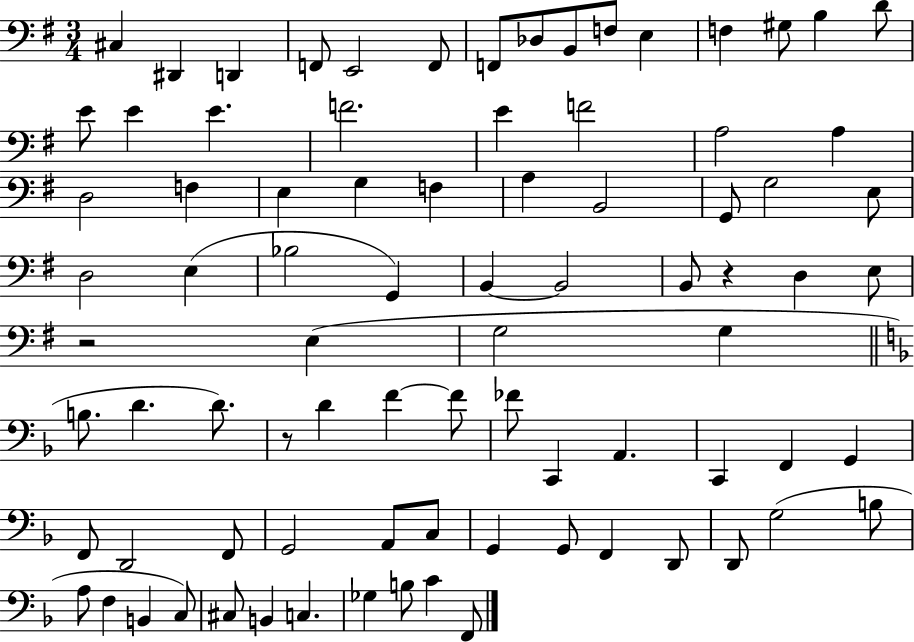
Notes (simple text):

C#3/q D#2/q D2/q F2/e E2/h F2/e F2/e Db3/e B2/e F3/e E3/q F3/q G#3/e B3/q D4/e E4/e E4/q E4/q. F4/h. E4/q F4/h A3/h A3/q D3/h F3/q E3/q G3/q F3/q A3/q B2/h G2/e G3/h E3/e D3/h E3/q Bb3/h G2/q B2/q B2/h B2/e R/q D3/q E3/e R/h E3/q G3/h G3/q B3/e. D4/q. D4/e. R/e D4/q F4/q F4/e Fb4/e C2/q A2/q. C2/q F2/q G2/q F2/e D2/h F2/e G2/h A2/e C3/e G2/q G2/e F2/q D2/e D2/e G3/h B3/e A3/e F3/q B2/q C3/e C#3/e B2/q C3/q. Gb3/q B3/e C4/q F2/e